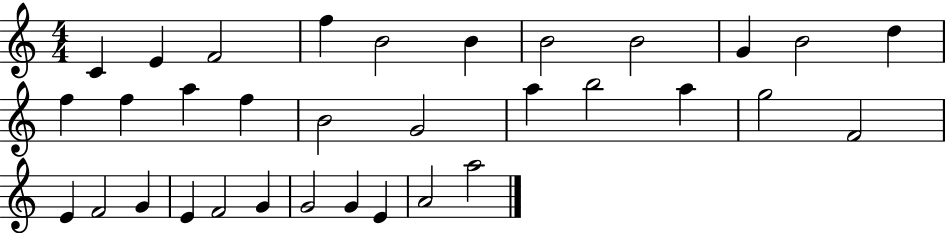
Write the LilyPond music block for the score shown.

{
  \clef treble
  \numericTimeSignature
  \time 4/4
  \key c \major
  c'4 e'4 f'2 | f''4 b'2 b'4 | b'2 b'2 | g'4 b'2 d''4 | \break f''4 f''4 a''4 f''4 | b'2 g'2 | a''4 b''2 a''4 | g''2 f'2 | \break e'4 f'2 g'4 | e'4 f'2 g'4 | g'2 g'4 e'4 | a'2 a''2 | \break \bar "|."
}